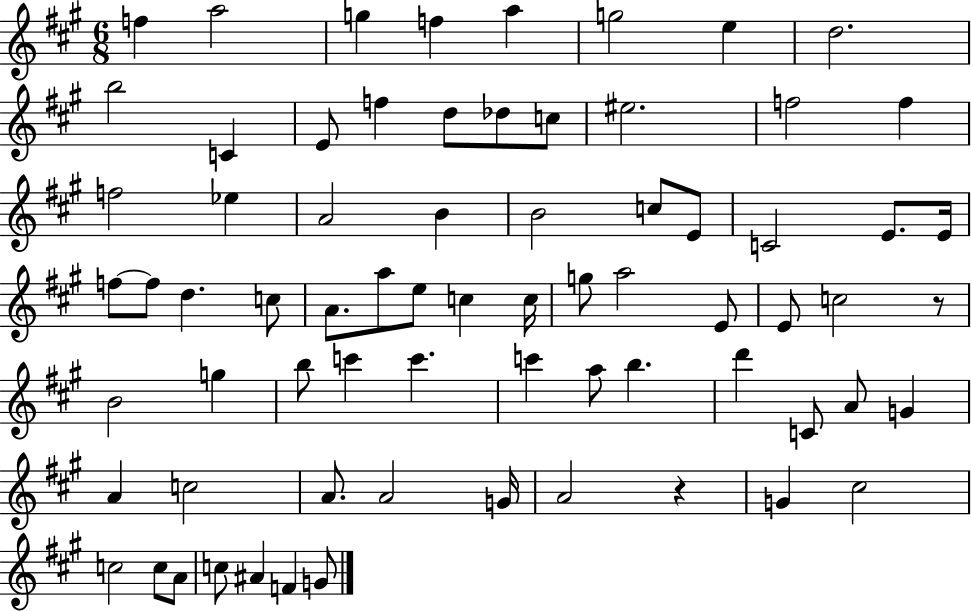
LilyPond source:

{
  \clef treble
  \numericTimeSignature
  \time 6/8
  \key a \major
  f''4 a''2 | g''4 f''4 a''4 | g''2 e''4 | d''2. | \break b''2 c'4 | e'8 f''4 d''8 des''8 c''8 | eis''2. | f''2 f''4 | \break f''2 ees''4 | a'2 b'4 | b'2 c''8 e'8 | c'2 e'8. e'16 | \break f''8~ f''8 d''4. c''8 | a'8. a''8 e''8 c''4 c''16 | g''8 a''2 e'8 | e'8 c''2 r8 | \break b'2 g''4 | b''8 c'''4 c'''4. | c'''4 a''8 b''4. | d'''4 c'8 a'8 g'4 | \break a'4 c''2 | a'8. a'2 g'16 | a'2 r4 | g'4 cis''2 | \break c''2 c''8 a'8 | c''8 ais'4 f'4 g'8 | \bar "|."
}